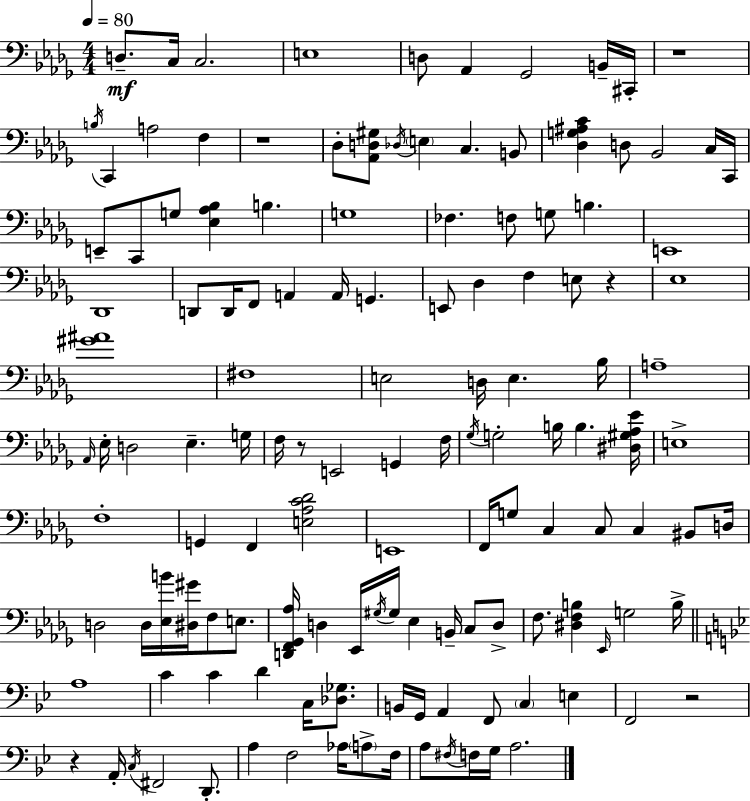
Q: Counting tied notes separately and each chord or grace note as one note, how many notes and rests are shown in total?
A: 134